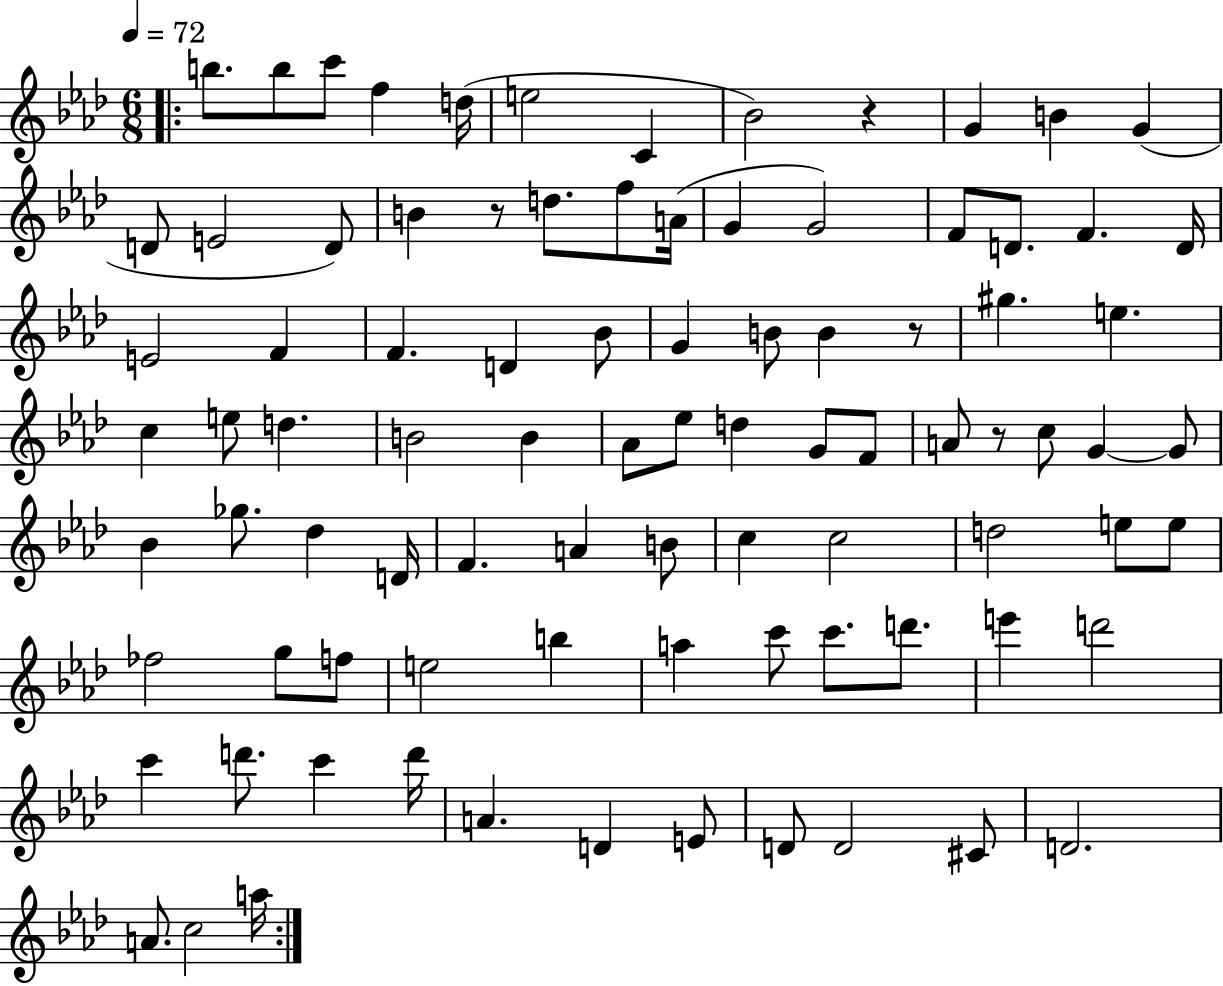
B5/e. B5/e C6/e F5/q D5/s E5/h C4/q Bb4/h R/q G4/q B4/q G4/q D4/e E4/h D4/e B4/q R/e D5/e. F5/e A4/s G4/q G4/h F4/e D4/e. F4/q. D4/s E4/h F4/q F4/q. D4/q Bb4/e G4/q B4/e B4/q R/e G#5/q. E5/q. C5/q E5/e D5/q. B4/h B4/q Ab4/e Eb5/e D5/q G4/e F4/e A4/e R/e C5/e G4/q G4/e Bb4/q Gb5/e. Db5/q D4/s F4/q. A4/q B4/e C5/q C5/h D5/h E5/e E5/e Fb5/h G5/e F5/e E5/h B5/q A5/q C6/e C6/e. D6/e. E6/q D6/h C6/q D6/e. C6/q D6/s A4/q. D4/q E4/e D4/e D4/h C#4/e D4/h. A4/e. C5/h A5/s